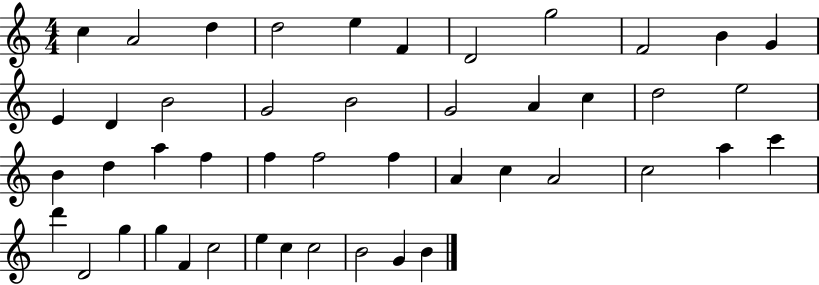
C5/q A4/h D5/q D5/h E5/q F4/q D4/h G5/h F4/h B4/q G4/q E4/q D4/q B4/h G4/h B4/h G4/h A4/q C5/q D5/h E5/h B4/q D5/q A5/q F5/q F5/q F5/h F5/q A4/q C5/q A4/h C5/h A5/q C6/q D6/q D4/h G5/q G5/q F4/q C5/h E5/q C5/q C5/h B4/h G4/q B4/q